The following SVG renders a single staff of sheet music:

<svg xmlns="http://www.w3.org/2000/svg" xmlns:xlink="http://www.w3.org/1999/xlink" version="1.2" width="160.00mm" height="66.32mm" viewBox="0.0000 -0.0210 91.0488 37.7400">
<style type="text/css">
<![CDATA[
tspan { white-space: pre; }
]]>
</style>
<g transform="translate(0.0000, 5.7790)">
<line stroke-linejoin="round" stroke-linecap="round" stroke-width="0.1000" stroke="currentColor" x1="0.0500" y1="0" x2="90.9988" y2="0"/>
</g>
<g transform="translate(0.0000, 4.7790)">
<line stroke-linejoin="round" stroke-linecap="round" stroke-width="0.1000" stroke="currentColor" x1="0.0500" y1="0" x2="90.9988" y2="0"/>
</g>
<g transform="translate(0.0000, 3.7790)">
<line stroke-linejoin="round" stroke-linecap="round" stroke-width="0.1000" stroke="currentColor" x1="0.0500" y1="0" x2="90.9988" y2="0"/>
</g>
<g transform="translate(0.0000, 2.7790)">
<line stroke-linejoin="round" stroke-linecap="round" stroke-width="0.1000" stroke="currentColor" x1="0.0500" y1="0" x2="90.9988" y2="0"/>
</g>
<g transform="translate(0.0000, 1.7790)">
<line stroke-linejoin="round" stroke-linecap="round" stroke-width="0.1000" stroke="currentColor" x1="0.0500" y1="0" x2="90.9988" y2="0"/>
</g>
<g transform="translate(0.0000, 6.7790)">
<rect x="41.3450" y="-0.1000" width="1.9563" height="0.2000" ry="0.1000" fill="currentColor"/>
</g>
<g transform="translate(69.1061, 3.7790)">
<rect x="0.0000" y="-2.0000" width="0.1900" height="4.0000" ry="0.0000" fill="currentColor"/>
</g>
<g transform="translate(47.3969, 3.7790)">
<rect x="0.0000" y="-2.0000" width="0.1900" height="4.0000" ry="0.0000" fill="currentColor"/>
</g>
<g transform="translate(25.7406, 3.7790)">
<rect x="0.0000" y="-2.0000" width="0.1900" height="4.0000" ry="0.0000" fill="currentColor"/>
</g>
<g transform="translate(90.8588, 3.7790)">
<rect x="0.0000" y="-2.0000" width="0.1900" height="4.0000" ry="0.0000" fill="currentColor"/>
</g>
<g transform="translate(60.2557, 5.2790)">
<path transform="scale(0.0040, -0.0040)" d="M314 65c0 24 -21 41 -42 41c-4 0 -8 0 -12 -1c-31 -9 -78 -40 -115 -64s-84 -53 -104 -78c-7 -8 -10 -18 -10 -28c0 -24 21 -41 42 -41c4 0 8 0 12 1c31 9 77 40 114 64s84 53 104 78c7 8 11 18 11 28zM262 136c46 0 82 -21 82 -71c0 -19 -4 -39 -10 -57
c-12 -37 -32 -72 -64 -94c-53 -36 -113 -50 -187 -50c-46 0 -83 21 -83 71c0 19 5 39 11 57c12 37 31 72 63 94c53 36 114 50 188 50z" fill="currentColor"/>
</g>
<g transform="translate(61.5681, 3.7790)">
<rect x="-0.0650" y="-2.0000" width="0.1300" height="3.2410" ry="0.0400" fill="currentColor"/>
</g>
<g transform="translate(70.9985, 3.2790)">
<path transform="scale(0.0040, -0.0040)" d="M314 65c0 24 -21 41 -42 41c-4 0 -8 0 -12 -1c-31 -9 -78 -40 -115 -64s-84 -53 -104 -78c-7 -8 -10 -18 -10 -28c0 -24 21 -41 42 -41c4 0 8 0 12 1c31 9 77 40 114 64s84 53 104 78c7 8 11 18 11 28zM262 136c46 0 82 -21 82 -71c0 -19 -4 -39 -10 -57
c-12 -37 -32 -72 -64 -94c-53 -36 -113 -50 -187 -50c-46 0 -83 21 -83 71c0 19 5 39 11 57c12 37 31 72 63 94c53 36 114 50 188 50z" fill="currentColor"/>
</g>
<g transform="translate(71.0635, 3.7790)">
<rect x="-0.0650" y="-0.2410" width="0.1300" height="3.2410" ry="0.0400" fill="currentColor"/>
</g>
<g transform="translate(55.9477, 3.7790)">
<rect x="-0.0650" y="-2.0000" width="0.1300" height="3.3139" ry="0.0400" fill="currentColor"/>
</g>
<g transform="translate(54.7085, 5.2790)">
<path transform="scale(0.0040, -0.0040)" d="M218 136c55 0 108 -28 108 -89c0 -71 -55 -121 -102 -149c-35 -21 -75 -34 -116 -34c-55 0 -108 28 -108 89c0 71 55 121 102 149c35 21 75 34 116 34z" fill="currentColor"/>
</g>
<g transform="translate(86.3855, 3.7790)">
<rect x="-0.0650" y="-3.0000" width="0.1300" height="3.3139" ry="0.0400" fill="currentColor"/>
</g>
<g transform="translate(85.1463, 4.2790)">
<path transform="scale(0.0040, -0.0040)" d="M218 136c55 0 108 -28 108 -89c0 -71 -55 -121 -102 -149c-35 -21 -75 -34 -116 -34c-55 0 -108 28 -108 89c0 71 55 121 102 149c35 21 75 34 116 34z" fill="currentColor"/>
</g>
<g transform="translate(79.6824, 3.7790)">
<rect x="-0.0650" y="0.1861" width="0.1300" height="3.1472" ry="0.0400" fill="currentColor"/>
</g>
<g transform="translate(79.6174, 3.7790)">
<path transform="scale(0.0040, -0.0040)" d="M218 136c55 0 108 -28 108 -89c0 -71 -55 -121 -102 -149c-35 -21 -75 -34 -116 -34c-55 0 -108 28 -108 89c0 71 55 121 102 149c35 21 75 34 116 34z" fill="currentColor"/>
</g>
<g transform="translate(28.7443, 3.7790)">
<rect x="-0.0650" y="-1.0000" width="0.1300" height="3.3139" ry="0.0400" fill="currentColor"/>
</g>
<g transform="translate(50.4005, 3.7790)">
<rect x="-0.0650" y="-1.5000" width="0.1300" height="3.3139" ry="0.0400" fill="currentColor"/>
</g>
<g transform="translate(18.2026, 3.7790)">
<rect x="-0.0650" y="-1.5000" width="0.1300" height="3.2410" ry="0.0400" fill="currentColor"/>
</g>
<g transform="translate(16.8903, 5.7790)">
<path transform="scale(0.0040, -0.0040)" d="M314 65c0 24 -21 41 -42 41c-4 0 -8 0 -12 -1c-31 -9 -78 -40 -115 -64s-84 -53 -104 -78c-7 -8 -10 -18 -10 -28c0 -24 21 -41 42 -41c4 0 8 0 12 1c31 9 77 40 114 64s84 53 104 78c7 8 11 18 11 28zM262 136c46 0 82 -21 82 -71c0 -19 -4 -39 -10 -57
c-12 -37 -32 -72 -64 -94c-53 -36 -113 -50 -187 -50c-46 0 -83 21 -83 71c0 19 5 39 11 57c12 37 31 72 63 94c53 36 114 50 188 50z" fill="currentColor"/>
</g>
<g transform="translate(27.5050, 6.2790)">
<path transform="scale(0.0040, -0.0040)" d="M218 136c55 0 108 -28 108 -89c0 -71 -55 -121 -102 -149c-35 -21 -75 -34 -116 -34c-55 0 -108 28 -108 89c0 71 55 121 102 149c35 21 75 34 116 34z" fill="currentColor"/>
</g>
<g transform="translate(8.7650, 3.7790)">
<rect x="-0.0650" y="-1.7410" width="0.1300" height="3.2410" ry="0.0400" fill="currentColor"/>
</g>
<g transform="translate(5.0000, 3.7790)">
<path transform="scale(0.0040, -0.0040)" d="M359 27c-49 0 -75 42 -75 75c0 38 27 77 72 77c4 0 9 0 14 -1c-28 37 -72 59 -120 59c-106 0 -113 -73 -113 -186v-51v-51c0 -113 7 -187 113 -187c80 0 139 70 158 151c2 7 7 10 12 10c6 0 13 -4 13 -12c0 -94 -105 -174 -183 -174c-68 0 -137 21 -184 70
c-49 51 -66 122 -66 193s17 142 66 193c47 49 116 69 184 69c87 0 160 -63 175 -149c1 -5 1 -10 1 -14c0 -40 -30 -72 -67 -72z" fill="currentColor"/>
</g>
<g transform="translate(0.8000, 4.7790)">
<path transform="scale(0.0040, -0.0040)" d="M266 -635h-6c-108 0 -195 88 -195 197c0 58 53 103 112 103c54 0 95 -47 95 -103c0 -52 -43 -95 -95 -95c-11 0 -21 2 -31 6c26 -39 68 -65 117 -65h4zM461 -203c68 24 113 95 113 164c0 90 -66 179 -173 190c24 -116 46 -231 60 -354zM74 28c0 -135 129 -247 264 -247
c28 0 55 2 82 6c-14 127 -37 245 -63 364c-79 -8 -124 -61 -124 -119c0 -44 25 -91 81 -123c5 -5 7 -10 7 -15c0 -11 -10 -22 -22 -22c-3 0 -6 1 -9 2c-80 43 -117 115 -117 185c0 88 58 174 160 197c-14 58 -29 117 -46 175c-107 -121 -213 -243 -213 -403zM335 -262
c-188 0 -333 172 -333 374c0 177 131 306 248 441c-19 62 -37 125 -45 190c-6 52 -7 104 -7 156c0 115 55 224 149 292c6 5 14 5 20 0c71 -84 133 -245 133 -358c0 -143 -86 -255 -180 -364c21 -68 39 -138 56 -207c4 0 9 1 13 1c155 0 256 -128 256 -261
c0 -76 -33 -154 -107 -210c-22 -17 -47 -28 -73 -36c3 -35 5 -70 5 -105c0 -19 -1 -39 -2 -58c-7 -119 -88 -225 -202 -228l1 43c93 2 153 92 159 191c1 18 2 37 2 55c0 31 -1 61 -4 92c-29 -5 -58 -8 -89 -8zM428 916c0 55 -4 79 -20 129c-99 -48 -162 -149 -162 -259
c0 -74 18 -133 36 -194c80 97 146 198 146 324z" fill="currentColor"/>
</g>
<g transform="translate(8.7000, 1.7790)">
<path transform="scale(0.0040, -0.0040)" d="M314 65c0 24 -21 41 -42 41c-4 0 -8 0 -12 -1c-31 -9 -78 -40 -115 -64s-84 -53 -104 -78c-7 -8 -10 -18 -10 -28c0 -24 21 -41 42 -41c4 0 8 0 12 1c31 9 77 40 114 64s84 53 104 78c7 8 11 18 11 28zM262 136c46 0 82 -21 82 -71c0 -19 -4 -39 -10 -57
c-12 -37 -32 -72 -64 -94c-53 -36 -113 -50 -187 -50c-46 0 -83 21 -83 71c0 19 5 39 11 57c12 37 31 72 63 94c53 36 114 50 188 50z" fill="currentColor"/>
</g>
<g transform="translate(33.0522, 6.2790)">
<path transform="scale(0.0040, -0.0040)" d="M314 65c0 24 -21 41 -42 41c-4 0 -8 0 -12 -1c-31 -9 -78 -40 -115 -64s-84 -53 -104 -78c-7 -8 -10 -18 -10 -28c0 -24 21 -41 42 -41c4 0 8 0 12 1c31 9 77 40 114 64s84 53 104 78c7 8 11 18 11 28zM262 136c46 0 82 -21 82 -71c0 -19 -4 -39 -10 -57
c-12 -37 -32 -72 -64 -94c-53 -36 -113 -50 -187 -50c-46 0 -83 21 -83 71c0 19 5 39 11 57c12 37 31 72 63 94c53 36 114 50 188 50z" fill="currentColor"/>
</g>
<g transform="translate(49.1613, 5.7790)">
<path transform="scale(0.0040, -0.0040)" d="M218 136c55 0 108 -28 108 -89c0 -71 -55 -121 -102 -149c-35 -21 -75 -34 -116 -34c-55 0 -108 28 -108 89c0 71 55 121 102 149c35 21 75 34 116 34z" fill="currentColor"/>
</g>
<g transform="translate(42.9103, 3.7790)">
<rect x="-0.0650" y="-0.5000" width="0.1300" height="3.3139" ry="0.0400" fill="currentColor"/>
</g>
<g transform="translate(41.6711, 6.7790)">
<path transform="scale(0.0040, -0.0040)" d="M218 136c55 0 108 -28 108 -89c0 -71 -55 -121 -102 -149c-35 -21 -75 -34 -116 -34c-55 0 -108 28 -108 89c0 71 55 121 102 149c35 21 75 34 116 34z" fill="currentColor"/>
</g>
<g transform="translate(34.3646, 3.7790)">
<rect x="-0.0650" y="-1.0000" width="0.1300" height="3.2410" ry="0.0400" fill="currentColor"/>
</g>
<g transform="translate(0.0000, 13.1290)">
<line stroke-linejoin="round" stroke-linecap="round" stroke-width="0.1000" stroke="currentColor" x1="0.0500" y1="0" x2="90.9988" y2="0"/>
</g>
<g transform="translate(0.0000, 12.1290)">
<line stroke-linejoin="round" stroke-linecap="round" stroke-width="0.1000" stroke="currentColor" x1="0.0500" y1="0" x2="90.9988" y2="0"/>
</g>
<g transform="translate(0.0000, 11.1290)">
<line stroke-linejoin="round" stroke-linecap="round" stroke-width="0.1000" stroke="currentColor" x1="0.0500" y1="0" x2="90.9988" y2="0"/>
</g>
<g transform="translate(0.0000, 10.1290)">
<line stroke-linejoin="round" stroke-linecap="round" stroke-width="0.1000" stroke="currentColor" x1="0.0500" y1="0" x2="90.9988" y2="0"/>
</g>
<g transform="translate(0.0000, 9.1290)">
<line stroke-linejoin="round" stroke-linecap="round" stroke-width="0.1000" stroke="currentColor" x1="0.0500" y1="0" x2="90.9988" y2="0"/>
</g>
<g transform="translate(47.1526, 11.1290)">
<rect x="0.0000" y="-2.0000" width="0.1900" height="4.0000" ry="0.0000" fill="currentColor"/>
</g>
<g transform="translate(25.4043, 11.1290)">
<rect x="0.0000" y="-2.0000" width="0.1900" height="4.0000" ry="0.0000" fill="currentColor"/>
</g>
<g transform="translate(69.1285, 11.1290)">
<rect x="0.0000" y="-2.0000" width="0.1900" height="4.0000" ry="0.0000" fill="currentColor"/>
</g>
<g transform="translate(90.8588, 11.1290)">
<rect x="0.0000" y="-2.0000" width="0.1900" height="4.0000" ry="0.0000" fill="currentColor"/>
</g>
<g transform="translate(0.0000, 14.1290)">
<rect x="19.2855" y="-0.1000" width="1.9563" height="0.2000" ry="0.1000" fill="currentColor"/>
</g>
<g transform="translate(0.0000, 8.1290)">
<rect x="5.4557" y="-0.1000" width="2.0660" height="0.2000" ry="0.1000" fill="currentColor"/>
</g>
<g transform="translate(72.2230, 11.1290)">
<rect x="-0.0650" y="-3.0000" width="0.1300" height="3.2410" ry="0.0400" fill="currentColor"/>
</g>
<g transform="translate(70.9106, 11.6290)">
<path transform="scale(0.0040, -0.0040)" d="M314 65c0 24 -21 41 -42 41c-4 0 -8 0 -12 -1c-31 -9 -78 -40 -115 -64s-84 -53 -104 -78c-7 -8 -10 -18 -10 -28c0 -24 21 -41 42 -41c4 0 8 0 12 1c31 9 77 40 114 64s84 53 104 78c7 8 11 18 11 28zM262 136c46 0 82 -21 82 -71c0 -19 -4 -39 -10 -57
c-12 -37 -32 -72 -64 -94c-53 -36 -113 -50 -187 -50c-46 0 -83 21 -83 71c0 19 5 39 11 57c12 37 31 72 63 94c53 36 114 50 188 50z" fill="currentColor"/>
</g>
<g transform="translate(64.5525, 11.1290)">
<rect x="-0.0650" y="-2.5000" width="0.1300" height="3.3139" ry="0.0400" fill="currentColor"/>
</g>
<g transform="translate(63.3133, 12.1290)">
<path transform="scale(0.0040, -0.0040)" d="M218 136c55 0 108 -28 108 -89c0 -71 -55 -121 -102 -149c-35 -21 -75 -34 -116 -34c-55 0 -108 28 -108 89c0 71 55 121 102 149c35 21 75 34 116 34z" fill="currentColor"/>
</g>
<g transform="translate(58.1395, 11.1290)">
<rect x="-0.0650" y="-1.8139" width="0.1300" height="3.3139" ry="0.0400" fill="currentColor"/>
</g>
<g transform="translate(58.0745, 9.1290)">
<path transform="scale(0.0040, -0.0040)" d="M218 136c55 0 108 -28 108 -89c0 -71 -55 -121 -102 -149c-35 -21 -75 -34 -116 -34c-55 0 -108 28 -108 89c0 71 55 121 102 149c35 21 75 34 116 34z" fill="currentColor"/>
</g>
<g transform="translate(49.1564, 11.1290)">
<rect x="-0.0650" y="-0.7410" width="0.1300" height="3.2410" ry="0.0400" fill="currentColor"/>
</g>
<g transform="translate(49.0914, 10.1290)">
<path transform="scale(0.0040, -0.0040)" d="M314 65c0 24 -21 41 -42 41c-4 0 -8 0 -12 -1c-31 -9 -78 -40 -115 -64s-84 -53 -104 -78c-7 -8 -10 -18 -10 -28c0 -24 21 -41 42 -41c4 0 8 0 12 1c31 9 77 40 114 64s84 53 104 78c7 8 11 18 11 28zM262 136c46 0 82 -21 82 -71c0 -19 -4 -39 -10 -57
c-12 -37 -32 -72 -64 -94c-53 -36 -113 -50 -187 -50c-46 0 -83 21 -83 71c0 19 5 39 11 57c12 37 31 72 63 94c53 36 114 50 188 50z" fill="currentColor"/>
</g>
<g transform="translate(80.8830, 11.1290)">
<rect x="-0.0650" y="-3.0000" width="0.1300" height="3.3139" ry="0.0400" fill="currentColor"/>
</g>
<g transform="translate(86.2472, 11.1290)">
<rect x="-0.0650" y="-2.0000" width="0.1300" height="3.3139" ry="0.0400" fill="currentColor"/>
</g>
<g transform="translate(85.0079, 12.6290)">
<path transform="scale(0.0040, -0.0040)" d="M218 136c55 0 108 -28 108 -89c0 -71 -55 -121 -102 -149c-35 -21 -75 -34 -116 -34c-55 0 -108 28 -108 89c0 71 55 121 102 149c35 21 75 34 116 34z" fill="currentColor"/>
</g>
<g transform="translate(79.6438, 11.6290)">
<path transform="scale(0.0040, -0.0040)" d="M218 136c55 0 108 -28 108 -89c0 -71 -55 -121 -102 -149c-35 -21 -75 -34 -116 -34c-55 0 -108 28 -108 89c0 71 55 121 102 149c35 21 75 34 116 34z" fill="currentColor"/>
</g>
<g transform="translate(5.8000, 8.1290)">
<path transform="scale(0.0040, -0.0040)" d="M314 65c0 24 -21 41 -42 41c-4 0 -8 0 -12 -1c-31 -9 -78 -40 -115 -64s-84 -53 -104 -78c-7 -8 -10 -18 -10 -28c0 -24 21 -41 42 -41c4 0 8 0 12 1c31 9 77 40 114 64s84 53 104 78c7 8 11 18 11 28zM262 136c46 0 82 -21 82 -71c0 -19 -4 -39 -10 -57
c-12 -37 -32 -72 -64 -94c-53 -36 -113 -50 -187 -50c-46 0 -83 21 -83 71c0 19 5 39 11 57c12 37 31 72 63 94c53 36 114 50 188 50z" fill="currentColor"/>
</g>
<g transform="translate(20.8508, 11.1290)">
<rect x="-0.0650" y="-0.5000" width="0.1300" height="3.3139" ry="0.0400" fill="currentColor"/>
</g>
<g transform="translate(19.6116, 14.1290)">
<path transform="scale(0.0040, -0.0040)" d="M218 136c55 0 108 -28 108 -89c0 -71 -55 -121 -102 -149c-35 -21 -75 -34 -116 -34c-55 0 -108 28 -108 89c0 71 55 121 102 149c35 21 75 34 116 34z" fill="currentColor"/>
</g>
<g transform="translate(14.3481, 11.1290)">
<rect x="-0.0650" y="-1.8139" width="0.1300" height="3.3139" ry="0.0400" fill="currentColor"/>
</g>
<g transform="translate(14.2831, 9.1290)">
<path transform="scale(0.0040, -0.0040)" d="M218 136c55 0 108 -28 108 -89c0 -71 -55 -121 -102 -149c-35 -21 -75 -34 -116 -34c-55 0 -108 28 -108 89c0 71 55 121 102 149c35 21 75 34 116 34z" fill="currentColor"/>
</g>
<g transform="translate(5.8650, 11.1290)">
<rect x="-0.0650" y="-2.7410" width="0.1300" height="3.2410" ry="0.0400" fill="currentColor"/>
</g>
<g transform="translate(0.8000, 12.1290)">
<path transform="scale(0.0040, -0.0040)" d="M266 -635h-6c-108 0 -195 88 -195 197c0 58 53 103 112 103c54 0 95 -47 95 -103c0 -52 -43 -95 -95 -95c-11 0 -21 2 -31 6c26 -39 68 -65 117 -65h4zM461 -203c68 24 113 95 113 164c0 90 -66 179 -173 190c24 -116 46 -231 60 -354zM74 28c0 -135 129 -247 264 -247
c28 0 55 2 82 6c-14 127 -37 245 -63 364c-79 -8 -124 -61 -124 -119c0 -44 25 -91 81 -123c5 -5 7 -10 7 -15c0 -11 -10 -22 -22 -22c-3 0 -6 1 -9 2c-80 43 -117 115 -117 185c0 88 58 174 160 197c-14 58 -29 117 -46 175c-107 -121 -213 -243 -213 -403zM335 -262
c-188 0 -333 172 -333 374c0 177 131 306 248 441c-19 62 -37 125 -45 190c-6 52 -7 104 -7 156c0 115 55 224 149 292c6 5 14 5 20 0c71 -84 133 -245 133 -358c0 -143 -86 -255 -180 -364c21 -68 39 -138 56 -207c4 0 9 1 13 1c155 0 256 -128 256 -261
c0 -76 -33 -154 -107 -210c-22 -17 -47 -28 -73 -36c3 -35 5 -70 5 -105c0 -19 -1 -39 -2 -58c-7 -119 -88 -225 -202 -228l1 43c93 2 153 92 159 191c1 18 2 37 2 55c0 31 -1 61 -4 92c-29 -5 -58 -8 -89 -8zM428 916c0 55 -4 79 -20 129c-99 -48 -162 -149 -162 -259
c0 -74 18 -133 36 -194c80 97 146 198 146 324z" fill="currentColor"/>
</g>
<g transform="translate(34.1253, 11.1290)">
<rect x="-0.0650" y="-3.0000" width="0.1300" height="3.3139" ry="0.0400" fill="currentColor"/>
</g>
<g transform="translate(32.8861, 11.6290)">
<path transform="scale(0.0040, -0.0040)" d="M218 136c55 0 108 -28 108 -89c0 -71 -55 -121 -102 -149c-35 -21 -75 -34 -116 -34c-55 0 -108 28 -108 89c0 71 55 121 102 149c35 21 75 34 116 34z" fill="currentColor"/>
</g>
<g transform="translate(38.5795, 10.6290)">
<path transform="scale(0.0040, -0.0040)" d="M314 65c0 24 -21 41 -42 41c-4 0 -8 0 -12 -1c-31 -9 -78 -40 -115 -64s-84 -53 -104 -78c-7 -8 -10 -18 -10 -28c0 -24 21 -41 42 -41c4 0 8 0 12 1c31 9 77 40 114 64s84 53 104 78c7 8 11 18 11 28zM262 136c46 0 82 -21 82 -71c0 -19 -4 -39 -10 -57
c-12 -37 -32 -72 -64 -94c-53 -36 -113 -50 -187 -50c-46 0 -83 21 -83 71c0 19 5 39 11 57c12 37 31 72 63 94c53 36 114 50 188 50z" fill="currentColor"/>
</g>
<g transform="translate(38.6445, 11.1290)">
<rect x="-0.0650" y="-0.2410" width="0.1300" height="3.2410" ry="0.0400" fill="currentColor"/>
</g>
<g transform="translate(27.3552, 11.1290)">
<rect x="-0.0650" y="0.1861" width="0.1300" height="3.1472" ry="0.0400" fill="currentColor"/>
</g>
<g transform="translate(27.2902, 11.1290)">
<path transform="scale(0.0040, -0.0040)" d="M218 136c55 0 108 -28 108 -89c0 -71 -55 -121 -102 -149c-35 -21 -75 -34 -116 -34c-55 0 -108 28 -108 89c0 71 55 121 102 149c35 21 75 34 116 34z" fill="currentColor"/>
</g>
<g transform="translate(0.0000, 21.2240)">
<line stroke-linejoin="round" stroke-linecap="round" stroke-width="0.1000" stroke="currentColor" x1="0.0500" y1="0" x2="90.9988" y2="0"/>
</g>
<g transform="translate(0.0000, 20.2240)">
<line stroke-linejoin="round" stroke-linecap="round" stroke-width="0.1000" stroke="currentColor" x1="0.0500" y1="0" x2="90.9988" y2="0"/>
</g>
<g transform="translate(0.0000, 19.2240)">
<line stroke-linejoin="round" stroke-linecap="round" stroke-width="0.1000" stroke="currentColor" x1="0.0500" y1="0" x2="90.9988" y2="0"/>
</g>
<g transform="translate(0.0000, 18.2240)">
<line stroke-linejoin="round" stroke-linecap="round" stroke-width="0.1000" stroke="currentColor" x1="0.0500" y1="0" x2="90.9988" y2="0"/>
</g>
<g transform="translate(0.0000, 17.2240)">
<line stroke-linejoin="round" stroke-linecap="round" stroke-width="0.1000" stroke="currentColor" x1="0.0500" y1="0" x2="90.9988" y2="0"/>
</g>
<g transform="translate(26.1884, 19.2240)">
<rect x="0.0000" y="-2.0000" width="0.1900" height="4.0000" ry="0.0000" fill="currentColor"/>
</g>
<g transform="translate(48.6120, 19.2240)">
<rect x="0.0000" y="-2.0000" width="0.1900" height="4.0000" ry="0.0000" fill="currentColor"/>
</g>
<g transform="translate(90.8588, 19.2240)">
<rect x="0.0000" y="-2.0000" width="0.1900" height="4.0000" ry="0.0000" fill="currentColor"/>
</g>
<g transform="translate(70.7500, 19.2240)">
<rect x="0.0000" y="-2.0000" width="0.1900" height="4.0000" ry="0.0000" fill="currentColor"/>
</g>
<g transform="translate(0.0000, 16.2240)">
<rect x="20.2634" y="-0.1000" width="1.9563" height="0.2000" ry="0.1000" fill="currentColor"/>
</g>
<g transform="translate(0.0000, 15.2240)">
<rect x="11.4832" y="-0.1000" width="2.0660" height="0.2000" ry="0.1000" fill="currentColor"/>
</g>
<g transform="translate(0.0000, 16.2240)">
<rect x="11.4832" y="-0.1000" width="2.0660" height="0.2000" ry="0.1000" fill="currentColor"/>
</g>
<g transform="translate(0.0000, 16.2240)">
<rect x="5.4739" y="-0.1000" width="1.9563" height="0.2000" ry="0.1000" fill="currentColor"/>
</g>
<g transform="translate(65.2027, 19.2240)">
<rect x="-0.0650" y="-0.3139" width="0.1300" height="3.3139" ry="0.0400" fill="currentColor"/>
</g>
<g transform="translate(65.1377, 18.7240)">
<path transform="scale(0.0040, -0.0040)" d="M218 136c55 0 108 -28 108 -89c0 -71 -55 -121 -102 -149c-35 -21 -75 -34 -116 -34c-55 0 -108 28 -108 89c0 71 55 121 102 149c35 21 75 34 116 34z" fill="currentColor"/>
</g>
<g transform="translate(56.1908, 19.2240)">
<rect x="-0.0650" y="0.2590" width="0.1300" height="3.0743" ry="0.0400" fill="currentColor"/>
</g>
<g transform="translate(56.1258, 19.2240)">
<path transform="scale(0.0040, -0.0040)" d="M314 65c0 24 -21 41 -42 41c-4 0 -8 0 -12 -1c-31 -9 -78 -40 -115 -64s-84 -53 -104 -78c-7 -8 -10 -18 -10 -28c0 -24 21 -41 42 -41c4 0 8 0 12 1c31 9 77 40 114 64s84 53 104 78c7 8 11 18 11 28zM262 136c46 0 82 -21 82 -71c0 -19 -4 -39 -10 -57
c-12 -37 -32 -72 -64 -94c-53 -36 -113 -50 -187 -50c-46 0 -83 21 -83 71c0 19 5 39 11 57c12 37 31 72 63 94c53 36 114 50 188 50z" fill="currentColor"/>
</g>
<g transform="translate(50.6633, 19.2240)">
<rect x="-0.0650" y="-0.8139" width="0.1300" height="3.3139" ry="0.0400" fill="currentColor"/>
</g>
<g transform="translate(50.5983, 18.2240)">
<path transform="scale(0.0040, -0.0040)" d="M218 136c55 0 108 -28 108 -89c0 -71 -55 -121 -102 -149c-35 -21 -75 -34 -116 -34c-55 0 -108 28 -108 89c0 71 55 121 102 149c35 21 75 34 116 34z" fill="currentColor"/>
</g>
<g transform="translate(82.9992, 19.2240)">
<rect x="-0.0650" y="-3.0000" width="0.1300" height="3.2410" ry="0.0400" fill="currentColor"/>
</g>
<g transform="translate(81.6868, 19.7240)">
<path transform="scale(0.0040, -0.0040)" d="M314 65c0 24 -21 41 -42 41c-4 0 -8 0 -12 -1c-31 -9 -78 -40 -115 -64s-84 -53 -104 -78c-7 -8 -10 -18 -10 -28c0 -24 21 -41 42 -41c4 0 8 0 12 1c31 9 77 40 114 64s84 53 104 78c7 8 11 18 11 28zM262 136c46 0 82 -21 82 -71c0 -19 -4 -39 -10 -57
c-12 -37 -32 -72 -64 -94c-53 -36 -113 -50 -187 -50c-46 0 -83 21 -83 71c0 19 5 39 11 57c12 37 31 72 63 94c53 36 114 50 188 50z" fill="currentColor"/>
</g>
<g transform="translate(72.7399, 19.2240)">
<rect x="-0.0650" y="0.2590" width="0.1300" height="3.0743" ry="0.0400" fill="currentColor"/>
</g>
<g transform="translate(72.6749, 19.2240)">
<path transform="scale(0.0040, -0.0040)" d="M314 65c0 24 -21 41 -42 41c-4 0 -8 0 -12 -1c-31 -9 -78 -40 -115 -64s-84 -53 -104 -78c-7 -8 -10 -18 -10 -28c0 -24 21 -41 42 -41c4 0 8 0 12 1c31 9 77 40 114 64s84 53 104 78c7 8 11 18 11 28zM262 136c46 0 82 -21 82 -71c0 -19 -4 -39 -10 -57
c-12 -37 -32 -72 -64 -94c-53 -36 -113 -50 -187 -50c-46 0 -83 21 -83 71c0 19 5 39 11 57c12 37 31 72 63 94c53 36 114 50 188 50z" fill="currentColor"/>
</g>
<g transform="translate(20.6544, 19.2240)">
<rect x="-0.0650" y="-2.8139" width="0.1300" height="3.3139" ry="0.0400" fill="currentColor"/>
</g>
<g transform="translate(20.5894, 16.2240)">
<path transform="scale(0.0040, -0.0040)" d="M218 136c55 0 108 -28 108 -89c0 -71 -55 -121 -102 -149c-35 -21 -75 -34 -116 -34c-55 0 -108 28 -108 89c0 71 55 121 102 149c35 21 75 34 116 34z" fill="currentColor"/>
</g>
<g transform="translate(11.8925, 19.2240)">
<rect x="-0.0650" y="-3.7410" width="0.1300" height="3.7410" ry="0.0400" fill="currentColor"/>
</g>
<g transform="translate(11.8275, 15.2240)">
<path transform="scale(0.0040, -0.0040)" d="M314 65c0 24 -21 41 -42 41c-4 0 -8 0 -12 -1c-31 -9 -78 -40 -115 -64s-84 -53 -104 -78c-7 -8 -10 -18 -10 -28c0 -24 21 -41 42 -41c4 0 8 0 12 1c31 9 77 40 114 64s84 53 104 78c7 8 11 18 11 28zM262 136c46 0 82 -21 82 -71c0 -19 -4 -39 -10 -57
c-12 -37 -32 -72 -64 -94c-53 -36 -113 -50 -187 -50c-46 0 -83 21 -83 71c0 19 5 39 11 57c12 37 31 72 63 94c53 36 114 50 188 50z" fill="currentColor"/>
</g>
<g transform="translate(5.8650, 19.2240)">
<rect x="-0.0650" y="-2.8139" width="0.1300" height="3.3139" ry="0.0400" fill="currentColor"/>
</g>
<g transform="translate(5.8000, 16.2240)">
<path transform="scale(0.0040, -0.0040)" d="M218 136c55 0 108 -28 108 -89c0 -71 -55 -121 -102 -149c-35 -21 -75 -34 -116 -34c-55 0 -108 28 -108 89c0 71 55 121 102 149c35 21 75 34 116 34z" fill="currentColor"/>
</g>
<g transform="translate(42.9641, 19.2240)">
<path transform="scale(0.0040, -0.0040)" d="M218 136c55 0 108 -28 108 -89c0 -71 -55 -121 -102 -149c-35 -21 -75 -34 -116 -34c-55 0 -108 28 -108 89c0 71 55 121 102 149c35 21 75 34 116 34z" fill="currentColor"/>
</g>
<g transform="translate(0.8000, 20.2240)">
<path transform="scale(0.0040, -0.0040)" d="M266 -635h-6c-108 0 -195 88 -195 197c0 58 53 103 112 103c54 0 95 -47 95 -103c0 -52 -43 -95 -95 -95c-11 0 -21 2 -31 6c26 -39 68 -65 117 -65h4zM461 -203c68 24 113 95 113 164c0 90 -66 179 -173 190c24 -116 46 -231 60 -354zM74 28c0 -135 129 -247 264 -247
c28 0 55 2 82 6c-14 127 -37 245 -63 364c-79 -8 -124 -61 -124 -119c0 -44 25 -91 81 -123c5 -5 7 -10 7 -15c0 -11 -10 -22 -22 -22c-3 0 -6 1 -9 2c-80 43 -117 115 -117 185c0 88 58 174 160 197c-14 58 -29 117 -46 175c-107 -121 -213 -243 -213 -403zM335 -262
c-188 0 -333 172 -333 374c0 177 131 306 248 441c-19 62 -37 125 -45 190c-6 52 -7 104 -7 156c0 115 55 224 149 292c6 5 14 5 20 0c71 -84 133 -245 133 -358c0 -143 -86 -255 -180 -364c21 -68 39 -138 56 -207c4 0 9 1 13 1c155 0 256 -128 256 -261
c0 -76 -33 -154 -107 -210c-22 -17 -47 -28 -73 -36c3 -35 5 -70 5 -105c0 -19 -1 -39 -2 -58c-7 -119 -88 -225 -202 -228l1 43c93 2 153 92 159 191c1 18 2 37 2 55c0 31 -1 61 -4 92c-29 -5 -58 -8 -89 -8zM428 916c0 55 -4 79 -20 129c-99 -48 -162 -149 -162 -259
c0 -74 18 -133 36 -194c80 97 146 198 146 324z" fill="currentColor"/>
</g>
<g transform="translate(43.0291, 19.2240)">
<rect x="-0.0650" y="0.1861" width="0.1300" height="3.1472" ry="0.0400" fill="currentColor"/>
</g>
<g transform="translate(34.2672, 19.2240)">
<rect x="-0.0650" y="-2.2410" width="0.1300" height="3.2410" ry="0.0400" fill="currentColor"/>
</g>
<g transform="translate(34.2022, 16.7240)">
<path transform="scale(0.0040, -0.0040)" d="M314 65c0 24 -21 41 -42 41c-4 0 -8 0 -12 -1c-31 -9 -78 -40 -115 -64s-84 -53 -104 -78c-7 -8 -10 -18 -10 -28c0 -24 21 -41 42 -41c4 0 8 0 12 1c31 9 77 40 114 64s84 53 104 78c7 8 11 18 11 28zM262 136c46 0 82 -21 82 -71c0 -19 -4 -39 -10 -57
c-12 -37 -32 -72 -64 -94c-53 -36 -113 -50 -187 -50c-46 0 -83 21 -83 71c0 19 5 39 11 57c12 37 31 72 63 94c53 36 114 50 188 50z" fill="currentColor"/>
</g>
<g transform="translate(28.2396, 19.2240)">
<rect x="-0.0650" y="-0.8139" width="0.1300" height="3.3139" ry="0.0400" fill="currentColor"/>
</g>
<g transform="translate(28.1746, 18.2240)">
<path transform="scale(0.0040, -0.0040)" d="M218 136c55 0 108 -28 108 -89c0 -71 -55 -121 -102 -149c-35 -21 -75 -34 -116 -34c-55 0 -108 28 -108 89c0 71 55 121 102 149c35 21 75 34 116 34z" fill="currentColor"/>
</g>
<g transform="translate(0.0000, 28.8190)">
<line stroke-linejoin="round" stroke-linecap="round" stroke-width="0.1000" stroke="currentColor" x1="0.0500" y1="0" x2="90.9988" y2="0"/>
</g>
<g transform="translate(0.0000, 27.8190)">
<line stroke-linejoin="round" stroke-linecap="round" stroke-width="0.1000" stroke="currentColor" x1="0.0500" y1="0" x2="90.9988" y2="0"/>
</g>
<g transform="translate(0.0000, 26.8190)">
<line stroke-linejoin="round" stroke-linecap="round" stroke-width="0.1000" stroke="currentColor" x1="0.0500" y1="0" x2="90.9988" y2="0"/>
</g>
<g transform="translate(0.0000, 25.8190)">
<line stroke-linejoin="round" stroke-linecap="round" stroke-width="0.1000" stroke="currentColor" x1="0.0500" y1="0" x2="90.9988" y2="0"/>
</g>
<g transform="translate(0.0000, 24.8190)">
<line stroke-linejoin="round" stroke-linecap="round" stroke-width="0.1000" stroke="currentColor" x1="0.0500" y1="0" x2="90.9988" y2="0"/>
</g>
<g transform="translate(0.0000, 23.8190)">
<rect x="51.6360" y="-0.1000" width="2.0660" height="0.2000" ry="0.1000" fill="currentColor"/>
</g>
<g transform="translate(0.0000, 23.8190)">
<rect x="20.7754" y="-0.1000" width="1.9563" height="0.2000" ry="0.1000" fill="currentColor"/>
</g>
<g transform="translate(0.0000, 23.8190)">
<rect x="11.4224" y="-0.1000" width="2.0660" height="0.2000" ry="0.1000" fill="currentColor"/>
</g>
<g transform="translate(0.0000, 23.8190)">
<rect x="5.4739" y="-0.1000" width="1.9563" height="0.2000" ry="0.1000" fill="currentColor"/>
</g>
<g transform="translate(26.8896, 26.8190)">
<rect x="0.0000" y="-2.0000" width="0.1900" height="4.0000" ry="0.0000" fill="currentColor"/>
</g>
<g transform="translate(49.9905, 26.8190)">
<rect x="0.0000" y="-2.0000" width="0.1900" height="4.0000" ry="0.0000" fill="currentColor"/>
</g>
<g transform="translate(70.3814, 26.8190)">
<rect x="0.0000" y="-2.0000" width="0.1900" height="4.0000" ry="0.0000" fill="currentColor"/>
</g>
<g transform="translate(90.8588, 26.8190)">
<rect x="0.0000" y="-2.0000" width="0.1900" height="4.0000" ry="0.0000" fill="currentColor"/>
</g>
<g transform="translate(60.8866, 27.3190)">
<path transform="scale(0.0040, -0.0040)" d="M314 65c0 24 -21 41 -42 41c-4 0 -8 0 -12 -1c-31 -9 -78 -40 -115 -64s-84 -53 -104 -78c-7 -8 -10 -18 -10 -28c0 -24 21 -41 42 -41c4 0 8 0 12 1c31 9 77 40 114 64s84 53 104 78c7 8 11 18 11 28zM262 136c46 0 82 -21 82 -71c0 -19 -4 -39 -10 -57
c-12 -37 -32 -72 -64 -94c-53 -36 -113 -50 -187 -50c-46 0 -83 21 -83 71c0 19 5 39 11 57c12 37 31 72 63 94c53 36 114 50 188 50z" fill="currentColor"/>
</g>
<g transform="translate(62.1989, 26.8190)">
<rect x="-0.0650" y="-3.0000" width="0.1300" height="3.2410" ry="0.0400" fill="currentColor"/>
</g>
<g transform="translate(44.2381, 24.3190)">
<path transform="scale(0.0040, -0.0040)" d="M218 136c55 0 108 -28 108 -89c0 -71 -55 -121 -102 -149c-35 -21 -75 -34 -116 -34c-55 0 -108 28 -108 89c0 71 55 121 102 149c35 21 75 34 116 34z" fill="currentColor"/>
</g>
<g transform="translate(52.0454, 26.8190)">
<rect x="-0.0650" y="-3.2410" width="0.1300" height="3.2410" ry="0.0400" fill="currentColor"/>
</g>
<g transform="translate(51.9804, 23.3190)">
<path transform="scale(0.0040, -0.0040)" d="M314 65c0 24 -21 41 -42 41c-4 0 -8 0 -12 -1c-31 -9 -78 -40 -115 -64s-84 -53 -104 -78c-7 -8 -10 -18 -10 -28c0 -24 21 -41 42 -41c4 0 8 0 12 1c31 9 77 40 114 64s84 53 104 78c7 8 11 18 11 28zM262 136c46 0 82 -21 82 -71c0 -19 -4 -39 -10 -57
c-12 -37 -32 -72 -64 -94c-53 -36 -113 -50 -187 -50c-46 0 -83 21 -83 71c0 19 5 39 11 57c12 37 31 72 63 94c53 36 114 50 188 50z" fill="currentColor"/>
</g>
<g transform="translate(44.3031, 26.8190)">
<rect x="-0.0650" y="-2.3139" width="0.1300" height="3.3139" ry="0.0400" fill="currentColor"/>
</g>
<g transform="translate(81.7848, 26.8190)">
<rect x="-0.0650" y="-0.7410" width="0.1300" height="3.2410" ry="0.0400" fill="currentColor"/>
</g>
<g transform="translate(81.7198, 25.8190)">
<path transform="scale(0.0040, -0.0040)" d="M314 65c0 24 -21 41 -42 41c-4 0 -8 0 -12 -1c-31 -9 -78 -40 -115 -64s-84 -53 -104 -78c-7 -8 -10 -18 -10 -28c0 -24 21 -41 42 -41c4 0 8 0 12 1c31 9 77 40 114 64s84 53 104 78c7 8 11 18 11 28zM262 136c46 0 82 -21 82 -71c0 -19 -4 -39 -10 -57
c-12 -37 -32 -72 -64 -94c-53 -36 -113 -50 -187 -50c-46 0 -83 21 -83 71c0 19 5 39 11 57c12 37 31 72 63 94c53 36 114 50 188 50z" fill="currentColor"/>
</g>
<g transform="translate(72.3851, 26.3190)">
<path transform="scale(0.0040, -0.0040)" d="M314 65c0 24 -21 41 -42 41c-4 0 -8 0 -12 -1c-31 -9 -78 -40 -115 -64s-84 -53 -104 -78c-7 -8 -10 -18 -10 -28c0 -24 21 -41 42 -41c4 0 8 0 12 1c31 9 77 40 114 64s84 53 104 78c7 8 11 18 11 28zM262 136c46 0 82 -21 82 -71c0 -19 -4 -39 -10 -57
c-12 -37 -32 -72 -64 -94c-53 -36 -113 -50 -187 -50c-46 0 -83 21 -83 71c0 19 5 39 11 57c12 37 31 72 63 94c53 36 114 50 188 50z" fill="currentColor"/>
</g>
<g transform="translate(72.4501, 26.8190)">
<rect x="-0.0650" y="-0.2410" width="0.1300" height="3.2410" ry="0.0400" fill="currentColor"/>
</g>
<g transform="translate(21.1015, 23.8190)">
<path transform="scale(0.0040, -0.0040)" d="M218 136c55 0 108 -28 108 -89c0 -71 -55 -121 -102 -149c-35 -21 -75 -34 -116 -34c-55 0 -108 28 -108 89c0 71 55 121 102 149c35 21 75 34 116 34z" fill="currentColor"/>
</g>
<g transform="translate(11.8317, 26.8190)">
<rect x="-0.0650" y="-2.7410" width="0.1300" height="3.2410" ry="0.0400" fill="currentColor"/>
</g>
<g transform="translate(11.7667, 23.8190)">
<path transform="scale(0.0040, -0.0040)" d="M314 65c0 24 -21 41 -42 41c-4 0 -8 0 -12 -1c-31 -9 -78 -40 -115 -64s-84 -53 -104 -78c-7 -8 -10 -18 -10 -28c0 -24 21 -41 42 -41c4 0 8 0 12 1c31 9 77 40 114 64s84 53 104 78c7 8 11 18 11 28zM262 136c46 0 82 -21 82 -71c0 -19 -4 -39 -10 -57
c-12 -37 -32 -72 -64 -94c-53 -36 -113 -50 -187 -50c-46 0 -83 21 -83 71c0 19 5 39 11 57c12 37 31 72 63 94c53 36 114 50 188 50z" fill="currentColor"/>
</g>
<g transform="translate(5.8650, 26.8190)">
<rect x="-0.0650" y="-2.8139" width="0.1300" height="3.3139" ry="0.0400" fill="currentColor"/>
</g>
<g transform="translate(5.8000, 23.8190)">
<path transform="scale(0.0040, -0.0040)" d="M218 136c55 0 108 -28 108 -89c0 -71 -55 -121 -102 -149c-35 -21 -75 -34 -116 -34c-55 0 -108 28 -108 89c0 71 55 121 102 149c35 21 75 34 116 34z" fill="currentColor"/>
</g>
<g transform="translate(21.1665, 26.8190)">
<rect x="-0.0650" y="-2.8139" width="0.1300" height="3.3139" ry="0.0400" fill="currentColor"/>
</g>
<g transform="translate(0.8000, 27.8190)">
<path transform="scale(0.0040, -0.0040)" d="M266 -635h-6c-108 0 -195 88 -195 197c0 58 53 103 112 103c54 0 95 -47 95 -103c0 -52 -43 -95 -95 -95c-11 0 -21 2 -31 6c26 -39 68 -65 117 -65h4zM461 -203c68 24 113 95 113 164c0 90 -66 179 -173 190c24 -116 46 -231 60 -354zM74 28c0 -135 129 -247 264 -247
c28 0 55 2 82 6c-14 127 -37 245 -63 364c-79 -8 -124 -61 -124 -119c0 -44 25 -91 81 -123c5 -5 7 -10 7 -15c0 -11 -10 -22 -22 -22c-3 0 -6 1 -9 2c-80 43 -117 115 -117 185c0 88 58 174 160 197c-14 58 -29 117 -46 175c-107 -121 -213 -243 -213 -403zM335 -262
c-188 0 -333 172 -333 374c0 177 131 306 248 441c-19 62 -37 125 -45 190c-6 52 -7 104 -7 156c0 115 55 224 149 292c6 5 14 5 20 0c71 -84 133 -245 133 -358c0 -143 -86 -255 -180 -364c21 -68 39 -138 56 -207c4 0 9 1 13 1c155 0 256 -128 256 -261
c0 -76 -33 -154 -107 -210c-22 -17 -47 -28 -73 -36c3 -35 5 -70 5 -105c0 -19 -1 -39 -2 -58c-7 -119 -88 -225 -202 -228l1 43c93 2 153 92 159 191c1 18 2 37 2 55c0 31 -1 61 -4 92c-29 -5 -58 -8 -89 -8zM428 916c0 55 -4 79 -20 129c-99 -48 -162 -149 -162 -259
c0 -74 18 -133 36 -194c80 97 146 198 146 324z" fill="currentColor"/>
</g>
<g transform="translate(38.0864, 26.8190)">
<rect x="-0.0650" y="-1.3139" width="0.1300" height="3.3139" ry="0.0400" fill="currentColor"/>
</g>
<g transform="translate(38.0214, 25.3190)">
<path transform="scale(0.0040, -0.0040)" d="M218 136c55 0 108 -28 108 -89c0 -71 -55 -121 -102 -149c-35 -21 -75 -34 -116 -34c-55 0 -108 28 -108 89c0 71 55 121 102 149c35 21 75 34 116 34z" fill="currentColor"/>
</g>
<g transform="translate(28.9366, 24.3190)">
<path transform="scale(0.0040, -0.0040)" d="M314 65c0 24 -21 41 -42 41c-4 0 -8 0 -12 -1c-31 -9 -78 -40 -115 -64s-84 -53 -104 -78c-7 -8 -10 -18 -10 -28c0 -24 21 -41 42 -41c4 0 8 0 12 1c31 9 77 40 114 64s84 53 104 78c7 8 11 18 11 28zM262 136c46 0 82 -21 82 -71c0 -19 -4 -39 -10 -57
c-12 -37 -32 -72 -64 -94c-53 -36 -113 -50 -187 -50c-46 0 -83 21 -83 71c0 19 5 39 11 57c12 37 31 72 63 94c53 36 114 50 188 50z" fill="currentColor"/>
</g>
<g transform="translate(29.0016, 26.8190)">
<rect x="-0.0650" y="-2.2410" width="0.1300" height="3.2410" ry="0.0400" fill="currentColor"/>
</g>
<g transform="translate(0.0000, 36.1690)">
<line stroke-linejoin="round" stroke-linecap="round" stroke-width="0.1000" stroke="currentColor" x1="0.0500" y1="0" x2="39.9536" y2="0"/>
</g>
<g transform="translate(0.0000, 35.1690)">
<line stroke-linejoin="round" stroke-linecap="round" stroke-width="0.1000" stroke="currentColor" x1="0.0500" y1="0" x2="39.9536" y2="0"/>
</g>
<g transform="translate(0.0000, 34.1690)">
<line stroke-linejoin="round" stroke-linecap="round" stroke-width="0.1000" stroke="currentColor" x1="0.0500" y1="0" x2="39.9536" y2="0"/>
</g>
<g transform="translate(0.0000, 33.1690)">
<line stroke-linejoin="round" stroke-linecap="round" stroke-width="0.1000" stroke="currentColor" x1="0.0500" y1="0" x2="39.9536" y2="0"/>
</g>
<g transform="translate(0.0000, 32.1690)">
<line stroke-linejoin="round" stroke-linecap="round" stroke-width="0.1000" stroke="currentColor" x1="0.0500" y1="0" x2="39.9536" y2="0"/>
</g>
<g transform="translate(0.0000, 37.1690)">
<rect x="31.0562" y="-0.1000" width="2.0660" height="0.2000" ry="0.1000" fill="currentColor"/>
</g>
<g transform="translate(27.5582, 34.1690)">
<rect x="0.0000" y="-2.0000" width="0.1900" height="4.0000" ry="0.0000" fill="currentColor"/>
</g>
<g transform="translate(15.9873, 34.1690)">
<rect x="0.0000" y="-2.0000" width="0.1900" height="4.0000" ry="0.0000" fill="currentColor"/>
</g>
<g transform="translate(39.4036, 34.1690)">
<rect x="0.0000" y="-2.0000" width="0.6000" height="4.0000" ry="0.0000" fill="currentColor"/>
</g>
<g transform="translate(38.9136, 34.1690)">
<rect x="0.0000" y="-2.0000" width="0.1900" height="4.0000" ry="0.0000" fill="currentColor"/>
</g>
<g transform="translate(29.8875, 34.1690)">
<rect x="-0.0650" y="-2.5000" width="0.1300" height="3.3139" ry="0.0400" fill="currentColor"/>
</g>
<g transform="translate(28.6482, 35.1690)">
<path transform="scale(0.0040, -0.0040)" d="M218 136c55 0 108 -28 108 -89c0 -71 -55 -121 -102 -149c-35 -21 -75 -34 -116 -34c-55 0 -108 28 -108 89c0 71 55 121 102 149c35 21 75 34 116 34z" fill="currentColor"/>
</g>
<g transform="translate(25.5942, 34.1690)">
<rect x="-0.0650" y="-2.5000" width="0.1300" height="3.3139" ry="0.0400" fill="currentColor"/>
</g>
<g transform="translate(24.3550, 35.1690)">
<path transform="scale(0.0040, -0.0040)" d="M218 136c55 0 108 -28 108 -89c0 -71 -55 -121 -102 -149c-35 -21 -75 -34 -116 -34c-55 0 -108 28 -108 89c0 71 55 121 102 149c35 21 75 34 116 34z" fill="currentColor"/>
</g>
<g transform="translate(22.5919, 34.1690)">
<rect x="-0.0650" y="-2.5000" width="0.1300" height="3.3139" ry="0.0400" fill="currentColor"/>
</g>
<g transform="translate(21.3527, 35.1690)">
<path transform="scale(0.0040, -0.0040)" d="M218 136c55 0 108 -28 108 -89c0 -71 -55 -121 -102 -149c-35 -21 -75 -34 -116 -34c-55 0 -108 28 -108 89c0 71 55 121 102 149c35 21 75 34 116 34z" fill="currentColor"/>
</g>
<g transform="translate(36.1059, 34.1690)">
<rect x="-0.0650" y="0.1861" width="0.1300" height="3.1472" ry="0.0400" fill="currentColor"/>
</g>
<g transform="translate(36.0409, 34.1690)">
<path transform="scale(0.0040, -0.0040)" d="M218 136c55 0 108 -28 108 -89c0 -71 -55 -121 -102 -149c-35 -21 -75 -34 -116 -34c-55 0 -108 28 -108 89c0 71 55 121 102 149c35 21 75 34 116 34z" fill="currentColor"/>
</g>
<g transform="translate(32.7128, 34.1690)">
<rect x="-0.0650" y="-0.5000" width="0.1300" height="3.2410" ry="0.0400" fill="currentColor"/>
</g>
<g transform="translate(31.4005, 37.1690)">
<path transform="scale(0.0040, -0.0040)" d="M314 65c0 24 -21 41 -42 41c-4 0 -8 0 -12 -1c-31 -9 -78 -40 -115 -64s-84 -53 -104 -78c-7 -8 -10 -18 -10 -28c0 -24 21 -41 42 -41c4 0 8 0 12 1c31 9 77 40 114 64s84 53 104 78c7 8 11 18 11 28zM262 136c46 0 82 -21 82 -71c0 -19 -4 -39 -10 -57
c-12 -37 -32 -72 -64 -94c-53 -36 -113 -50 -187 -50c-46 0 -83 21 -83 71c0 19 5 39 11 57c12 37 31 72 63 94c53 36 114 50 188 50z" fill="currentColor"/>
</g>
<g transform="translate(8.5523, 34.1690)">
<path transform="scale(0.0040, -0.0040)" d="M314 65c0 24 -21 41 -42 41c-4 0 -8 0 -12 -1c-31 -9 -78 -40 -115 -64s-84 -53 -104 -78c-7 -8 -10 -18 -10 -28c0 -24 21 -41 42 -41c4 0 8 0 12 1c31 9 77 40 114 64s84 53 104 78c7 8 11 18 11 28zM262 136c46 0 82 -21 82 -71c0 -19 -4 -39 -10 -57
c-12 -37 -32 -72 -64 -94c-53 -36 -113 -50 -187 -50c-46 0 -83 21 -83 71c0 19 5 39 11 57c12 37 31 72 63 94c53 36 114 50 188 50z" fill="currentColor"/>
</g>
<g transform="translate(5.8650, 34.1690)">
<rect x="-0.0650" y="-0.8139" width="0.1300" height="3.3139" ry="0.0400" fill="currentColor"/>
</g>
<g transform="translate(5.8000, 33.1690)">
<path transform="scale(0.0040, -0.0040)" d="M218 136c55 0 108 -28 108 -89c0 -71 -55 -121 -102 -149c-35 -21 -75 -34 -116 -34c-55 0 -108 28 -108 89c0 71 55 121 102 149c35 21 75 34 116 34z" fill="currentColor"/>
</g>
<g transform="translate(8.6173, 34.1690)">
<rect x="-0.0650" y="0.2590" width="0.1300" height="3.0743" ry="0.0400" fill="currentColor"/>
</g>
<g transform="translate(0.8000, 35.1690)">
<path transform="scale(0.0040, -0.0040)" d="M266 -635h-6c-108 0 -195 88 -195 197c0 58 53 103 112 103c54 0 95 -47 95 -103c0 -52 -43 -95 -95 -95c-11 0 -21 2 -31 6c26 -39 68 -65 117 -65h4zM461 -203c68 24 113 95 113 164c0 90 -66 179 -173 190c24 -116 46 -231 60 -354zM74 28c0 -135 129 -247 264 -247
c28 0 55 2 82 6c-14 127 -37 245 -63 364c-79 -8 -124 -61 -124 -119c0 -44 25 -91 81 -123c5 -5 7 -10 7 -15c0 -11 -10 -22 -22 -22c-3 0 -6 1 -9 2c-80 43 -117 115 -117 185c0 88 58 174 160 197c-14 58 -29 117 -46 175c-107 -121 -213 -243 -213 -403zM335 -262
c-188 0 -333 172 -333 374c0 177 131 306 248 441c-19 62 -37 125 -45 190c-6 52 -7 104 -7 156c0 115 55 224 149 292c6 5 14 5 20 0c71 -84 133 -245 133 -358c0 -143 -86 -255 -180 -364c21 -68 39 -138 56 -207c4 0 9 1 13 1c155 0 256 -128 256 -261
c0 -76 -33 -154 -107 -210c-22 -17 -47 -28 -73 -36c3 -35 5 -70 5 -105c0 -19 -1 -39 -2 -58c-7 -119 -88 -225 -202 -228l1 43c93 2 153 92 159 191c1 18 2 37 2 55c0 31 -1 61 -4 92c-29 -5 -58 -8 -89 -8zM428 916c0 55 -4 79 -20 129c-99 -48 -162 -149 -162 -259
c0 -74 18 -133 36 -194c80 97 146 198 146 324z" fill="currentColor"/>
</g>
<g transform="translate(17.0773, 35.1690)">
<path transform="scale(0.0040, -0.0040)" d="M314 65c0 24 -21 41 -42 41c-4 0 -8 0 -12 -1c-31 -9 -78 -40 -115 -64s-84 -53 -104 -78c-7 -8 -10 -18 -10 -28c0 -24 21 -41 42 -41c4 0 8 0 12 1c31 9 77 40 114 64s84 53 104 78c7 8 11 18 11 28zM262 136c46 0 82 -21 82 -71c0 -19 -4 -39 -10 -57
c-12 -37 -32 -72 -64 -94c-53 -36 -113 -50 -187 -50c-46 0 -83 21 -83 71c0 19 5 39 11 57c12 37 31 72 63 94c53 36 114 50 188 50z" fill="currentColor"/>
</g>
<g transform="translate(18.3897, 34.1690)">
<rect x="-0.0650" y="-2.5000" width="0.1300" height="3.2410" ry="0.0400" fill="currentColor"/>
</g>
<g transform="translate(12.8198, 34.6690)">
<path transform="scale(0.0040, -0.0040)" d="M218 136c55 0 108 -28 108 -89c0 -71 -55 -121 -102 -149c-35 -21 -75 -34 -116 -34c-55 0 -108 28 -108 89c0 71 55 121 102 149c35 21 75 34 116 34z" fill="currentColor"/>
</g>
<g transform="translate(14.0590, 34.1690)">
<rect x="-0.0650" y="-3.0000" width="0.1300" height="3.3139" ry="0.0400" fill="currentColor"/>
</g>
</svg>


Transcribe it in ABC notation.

X:1
T:
M:C
L:1/8
K:C
f4 E4 | D2 D4 C2 | E2 F2 F4 | c4 B2 A2 |
a4 f2 C2 | B2 A2 c4 | d4 f2 G2 | A4 A2 F2 |
a2 c'4 a2 | d2 g4 B2 | d2 B4 c2 | B4 A4 |
a2 a4 a2 | g4 e2 g2 | b4 A4 | c4 d4 |
d2 B4 A2 | G4 G2 G2 | G2 C4 B2 |]